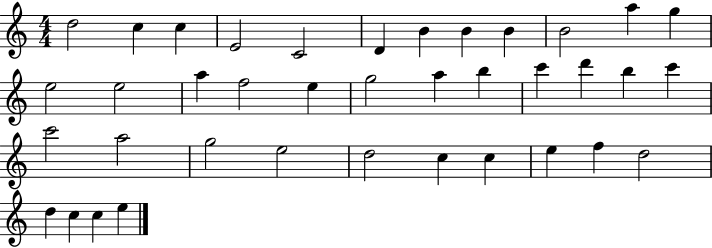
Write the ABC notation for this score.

X:1
T:
M:4/4
L:1/8
K:C
d4 c2 c2 | E4 C4 | D2 B2 B2 B2 | B4 a2 g2 |
e4 e4 | a2 f4 e2 | g4 a2 b2 | c'2 d'2 b2 c'2 |
c'4 a4 | g4 e4 | d4 c2 c2 | e2 f2 d4 |
d2 c2 c2 e2 |]